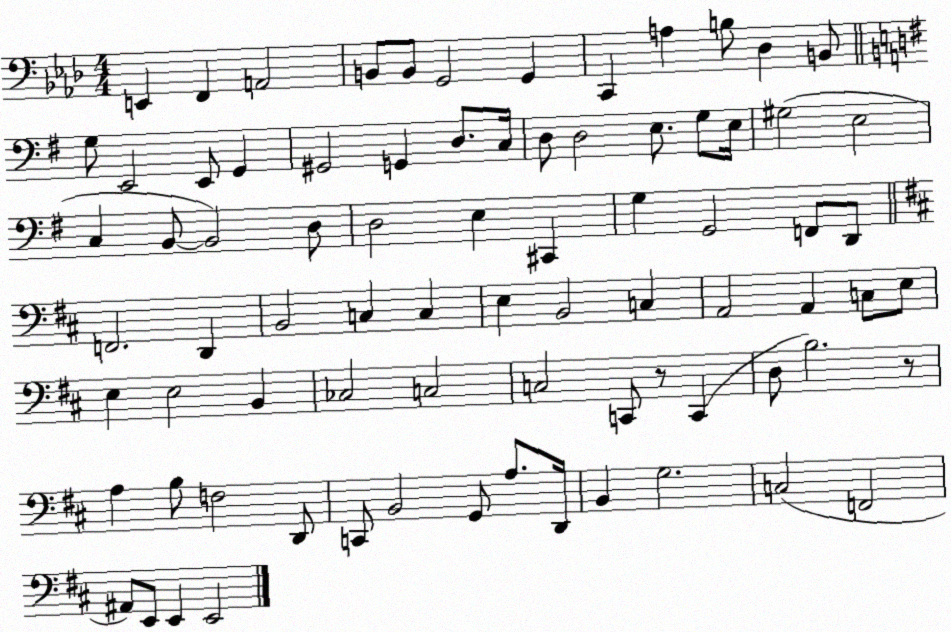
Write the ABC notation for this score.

X:1
T:
M:4/4
L:1/8
K:Ab clef=bass
=E,,2 F,,2 =A,,4 | =B,, =B,, G,,4 G,,2 | C,,2 =A,2 =B, D,2 =B,, ||
K:G clef=bass
G, E,,4 E,, G,,2 | ^G,,4 =G,,2 D,3/2 C,/2 | D, D,4 E,3/2 G, E,/2 | (^G,4 E,4 |
C,2 B,,- B,,4) D, | D,4 E,2 ^C,,2 | G,2 G,,4 =F,, D,, ||
K:D clef=bass
=F,,6 D,,2 | B,,4 =C,2 =C,2 | E,2 B,,4 =C,2 | A,,4 A,,2 =C, E, |
E,2 E,4 B,,2 | _C,4 =C,4 | =C,4 =C,, z (=C,,2 | D, B,6) z |
A,2 B, =F,4 D,, | =C,, B,,4 G,, A,3/2 D,,/2 | B,,2 G,6 | (=C,4 =F,,4 |
^A,,) E,, E,,2 E,,4 |]